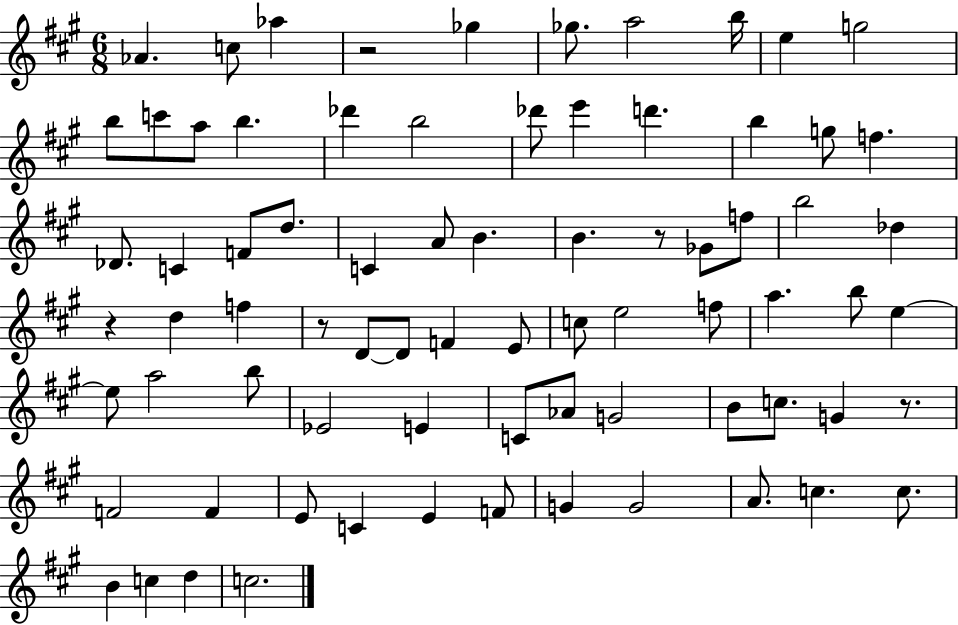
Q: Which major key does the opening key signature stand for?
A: A major